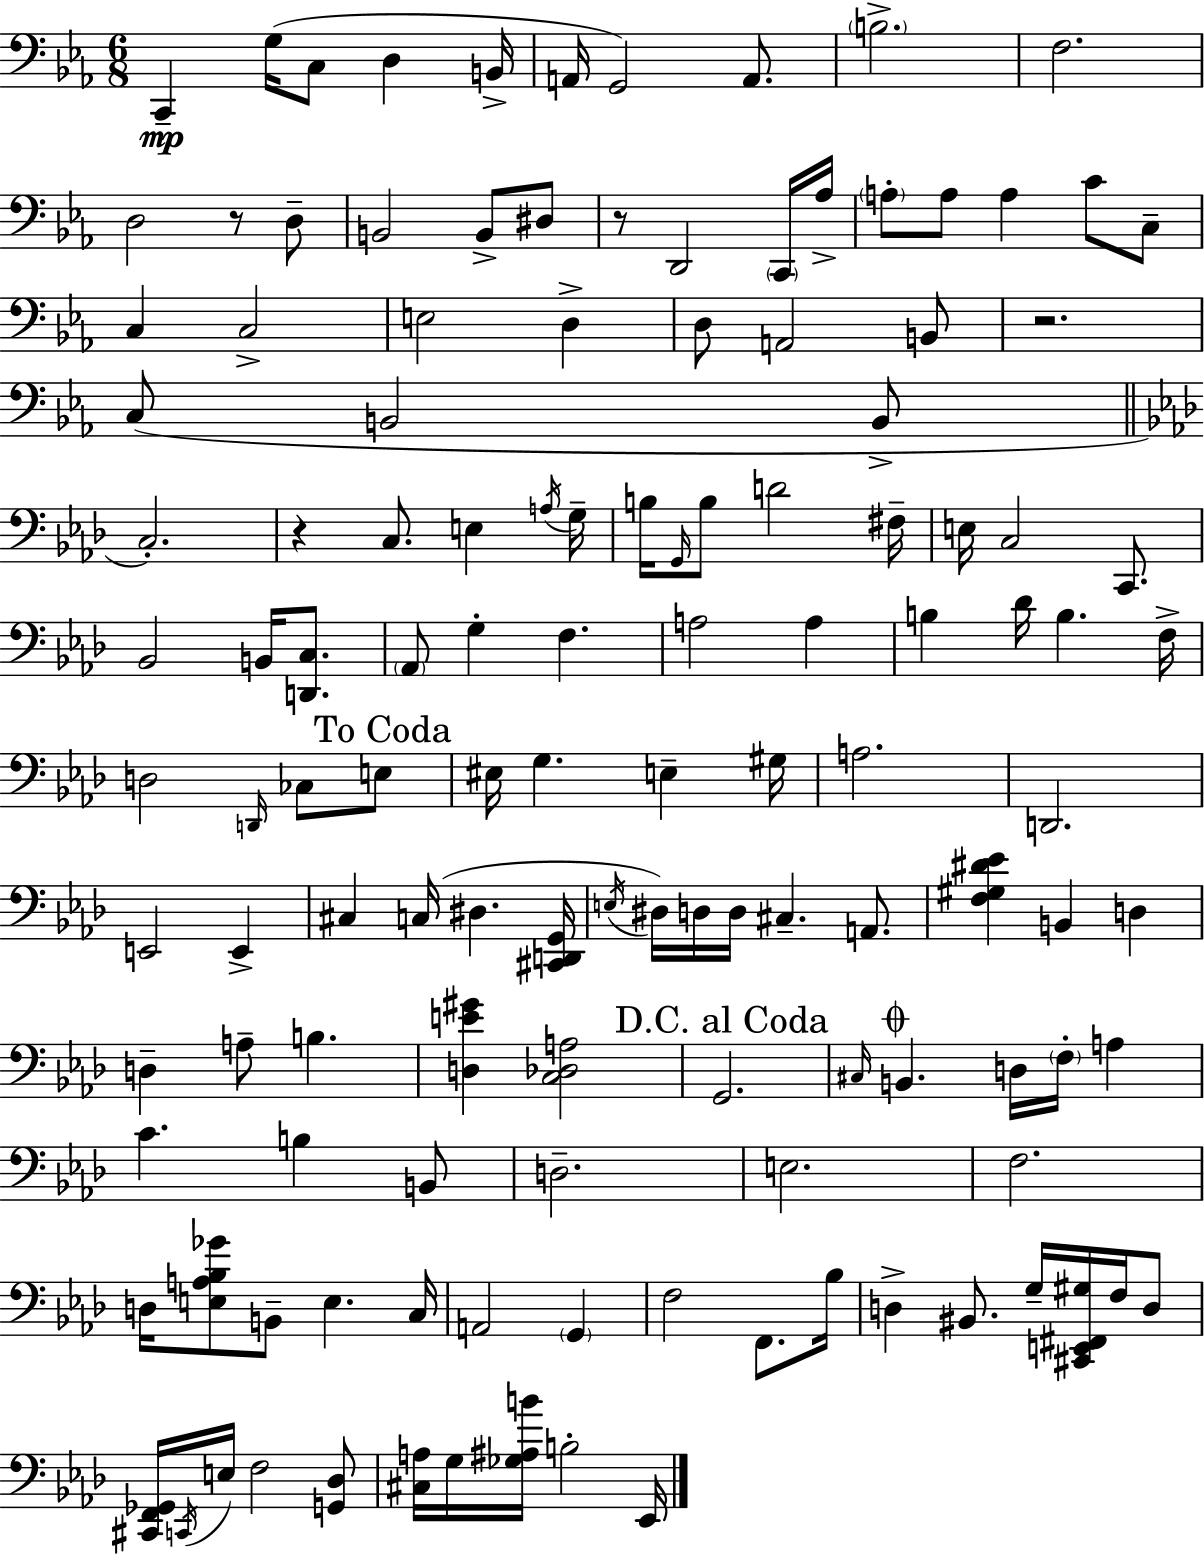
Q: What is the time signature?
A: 6/8